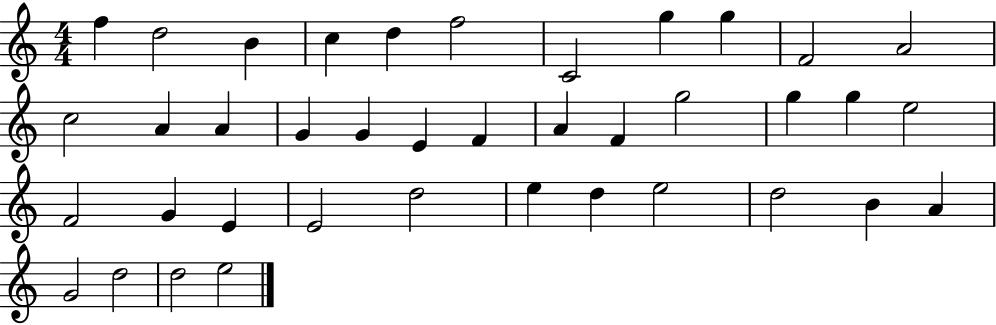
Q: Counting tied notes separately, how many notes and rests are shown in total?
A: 39